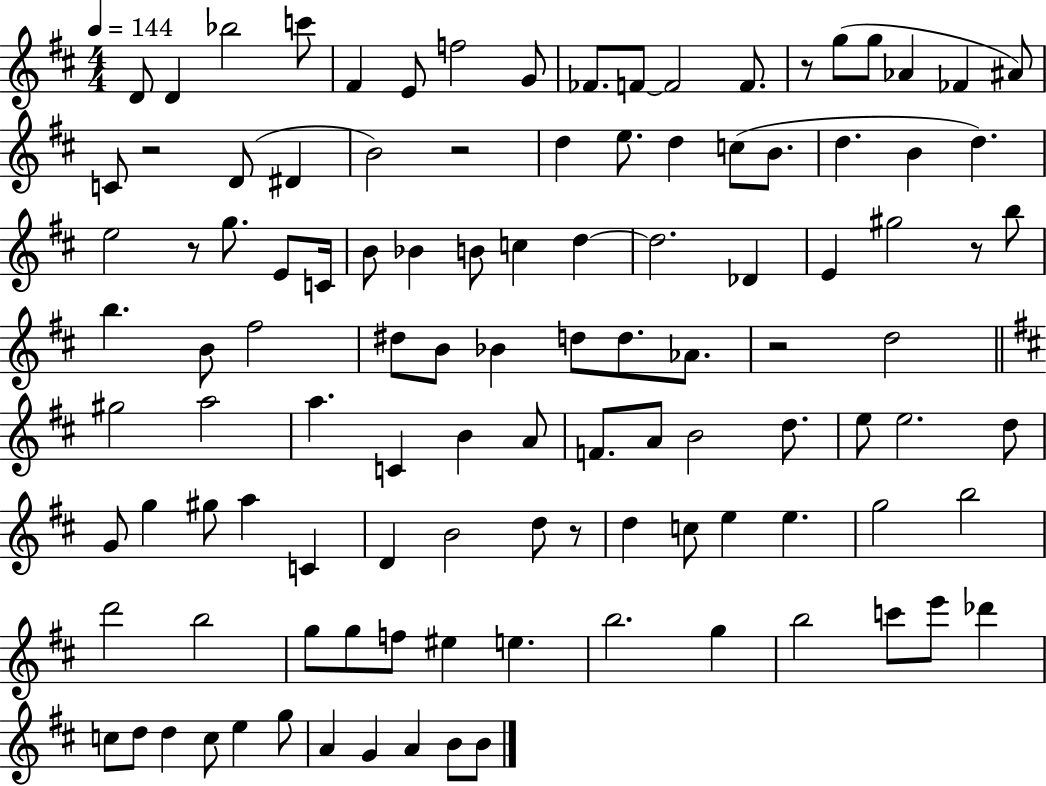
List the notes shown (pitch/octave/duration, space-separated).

D4/e D4/q Bb5/h C6/e F#4/q E4/e F5/h G4/e Fb4/e. F4/e F4/h F4/e. R/e G5/e G5/e Ab4/q Fb4/q A#4/e C4/e R/h D4/e D#4/q B4/h R/h D5/q E5/e. D5/q C5/e B4/e. D5/q. B4/q D5/q. E5/h R/e G5/e. E4/e C4/s B4/e Bb4/q B4/e C5/q D5/q D5/h. Db4/q E4/q G#5/h R/e B5/e B5/q. B4/e F#5/h D#5/e B4/e Bb4/q D5/e D5/e. Ab4/e. R/h D5/h G#5/h A5/h A5/q. C4/q B4/q A4/e F4/e. A4/e B4/h D5/e. E5/e E5/h. D5/e G4/e G5/q G#5/e A5/q C4/q D4/q B4/h D5/e R/e D5/q C5/e E5/q E5/q. G5/h B5/h D6/h B5/h G5/e G5/e F5/e E#5/q E5/q. B5/h. G5/q B5/h C6/e E6/e Db6/q C5/e D5/e D5/q C5/e E5/q G5/e A4/q G4/q A4/q B4/e B4/e